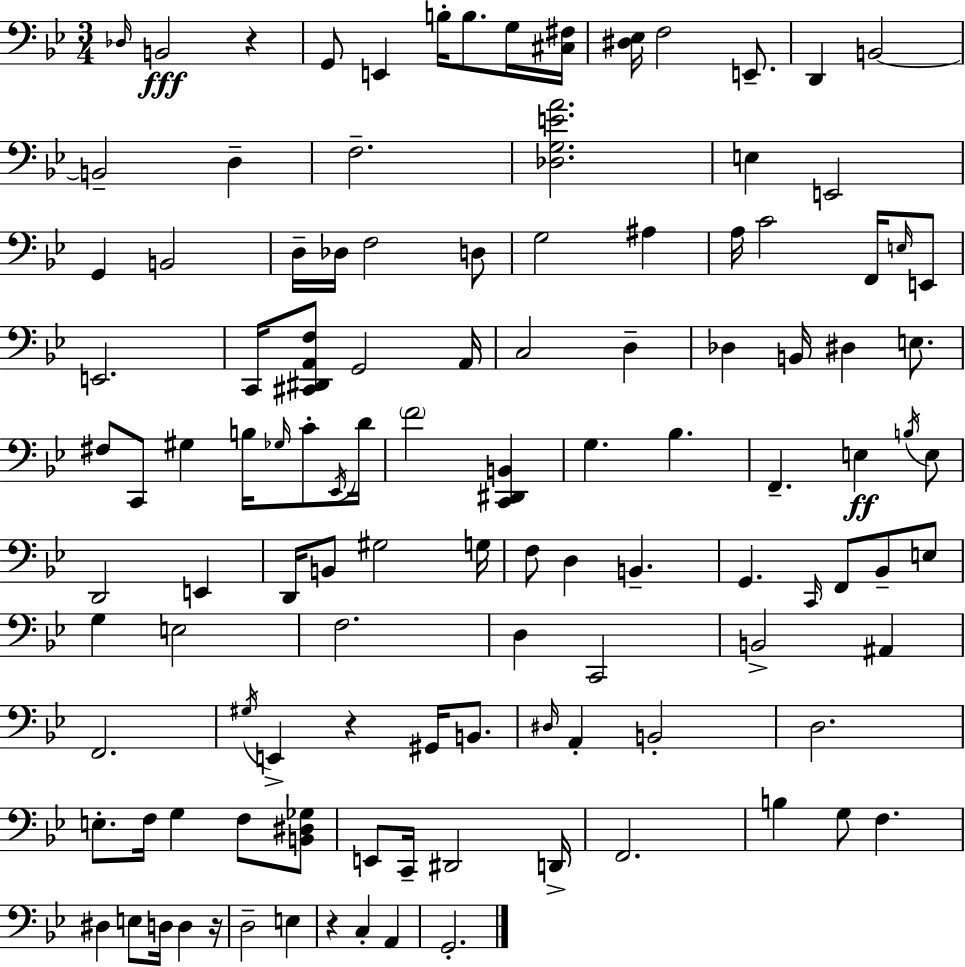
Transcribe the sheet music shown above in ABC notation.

X:1
T:
M:3/4
L:1/8
K:Bb clef=bass
{_D,/2} !fff!=B,,4 z2 | G,, =E,,2 .=B,/2 =B,3/2 G,/2 [^C,^F,]/2 | [^D,E,]/2 F,4 !tenuto!=E,,3/2 | D,,2 =B,,4- |
!tenuto!=B,,4 !tenuto!D,2 | !tenuto!F,6 | [_D,G,=EA]6 | =E,2 =E,,4 |
G,,2 =B,,4 | !tenuto!D,/2 _D,/2 F,4 =D, | G,4 ^A,2 | A,/2 C4 F,,/2 {=E,/2} =E,, |
=E,,6 | C,,/2 [^C,,^D,,A,,F,] G,,4 A,,/2 | C,4 !tenuto!D,2 | _D,2 =B,,/2 ^D,2 =E,3/2 |
^F, C,, ^G,2 =B,/2 {_G,/2} .C {/E,,/2} D/2 | F4 [C,,^D,,=B,,]2 | G,3 B,3 | !tenuto!F,,3 !ff!=E,2 {/=B,/2} =E, |
D,,4 =E,,2 | D,,/2 =B,, ^G,4 =G,/2 | F, D,2 !tenuto!=B,,3 | G,,3 {C,,/2} F,, !tenuto!B,, =E, |
G,2 =E,4 | F,6 | D,2 C,,4 | !accent!=B,,4 ^A,,2 |
F,,6 | {/^G,/2} !accent!=E,,2 z2 ^G,,/2 =B,,3/2 | {^D,/2} .A,,2 .=B,,4 | D,6 |
.=E,3/2 F,/2 G,2 F, [=B,,^D,_G,] | =E,, !tenuto!C,,/2 ^D,,4 !accent!=D,,/2 | F,,6 | =B,2 G, F,3 |
^D,2 =E, =D,/2 =D,2 z/2 | !tenuto!D,4 =E,2 | z2 .C,2 A,,2 | .G,,6 |]